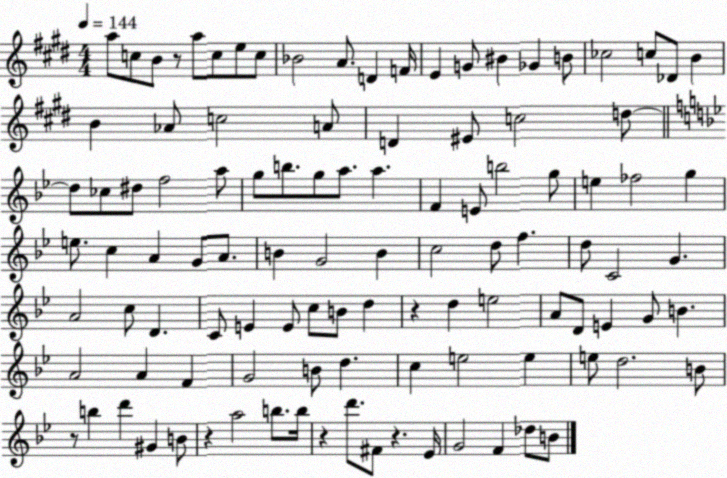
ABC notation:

X:1
T:
M:4/4
L:1/8
Q:1/4=144
K:E
a =c B z a =c e =c | _B4 A3/2 =D2 =F/2 | E2 =G ^B2 _G2 =B | _c4 =c _D B2 |
B2 _A =c4 =A | =D2 ^E =c4 =d- ||
K:Bb
d _c ^d f4 a | g =b3/2 g a3/2 a3 | F2 =E =b4 g | =e2 _f4 g2 |
=e3/2 c2 A2 G A3/2 | =B2 G4 =B2 | c4 d f3 | d C4 G3 |
A4 c D3 | C =E2 =E c =B d2 | z2 d2 =e4 | A D =E2 G =B3 |
A4 A2 F2 | G4 =B d3 | c2 =e4 =e2 | =e d6 =B |
z =b2 d'2 ^G2 =B | z2 a4 =b3/2 =b/2 | z2 d'3/2 ^F z3 E/2 | G4 F2 _d =B |]